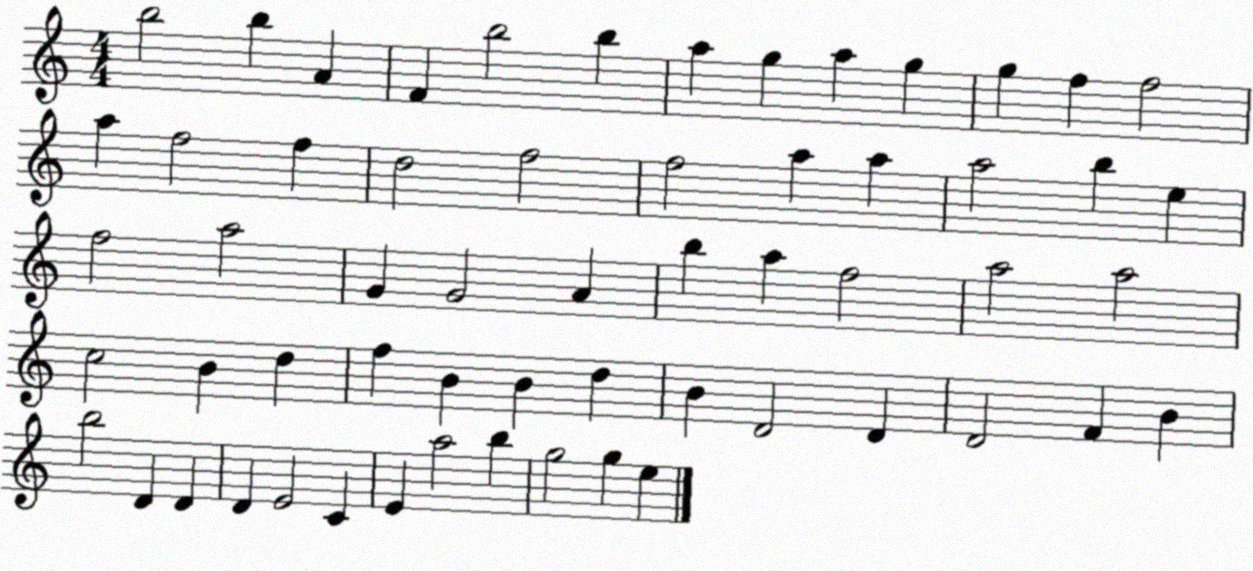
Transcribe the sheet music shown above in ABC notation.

X:1
T:
M:4/4
L:1/8
K:C
b4 b2 A2 | F2 b4 b2 | a2 g2 a2 g2 | g2 f2 f4 |
a2 f4 f2 | d4 f4 | f4 a2 a2 | a4 b2 e2 |
f4 a4 | G2 G4 A2 | b2 a2 f4 | a4 a4 |
c4 B2 d2 | f2 B2 B2 d2 | B2 D4 D2 | D4 F2 B2 |
b4 D2 D2 | D2 E4 C2 | E2 a4 b2 | g4 g2 e2 |]